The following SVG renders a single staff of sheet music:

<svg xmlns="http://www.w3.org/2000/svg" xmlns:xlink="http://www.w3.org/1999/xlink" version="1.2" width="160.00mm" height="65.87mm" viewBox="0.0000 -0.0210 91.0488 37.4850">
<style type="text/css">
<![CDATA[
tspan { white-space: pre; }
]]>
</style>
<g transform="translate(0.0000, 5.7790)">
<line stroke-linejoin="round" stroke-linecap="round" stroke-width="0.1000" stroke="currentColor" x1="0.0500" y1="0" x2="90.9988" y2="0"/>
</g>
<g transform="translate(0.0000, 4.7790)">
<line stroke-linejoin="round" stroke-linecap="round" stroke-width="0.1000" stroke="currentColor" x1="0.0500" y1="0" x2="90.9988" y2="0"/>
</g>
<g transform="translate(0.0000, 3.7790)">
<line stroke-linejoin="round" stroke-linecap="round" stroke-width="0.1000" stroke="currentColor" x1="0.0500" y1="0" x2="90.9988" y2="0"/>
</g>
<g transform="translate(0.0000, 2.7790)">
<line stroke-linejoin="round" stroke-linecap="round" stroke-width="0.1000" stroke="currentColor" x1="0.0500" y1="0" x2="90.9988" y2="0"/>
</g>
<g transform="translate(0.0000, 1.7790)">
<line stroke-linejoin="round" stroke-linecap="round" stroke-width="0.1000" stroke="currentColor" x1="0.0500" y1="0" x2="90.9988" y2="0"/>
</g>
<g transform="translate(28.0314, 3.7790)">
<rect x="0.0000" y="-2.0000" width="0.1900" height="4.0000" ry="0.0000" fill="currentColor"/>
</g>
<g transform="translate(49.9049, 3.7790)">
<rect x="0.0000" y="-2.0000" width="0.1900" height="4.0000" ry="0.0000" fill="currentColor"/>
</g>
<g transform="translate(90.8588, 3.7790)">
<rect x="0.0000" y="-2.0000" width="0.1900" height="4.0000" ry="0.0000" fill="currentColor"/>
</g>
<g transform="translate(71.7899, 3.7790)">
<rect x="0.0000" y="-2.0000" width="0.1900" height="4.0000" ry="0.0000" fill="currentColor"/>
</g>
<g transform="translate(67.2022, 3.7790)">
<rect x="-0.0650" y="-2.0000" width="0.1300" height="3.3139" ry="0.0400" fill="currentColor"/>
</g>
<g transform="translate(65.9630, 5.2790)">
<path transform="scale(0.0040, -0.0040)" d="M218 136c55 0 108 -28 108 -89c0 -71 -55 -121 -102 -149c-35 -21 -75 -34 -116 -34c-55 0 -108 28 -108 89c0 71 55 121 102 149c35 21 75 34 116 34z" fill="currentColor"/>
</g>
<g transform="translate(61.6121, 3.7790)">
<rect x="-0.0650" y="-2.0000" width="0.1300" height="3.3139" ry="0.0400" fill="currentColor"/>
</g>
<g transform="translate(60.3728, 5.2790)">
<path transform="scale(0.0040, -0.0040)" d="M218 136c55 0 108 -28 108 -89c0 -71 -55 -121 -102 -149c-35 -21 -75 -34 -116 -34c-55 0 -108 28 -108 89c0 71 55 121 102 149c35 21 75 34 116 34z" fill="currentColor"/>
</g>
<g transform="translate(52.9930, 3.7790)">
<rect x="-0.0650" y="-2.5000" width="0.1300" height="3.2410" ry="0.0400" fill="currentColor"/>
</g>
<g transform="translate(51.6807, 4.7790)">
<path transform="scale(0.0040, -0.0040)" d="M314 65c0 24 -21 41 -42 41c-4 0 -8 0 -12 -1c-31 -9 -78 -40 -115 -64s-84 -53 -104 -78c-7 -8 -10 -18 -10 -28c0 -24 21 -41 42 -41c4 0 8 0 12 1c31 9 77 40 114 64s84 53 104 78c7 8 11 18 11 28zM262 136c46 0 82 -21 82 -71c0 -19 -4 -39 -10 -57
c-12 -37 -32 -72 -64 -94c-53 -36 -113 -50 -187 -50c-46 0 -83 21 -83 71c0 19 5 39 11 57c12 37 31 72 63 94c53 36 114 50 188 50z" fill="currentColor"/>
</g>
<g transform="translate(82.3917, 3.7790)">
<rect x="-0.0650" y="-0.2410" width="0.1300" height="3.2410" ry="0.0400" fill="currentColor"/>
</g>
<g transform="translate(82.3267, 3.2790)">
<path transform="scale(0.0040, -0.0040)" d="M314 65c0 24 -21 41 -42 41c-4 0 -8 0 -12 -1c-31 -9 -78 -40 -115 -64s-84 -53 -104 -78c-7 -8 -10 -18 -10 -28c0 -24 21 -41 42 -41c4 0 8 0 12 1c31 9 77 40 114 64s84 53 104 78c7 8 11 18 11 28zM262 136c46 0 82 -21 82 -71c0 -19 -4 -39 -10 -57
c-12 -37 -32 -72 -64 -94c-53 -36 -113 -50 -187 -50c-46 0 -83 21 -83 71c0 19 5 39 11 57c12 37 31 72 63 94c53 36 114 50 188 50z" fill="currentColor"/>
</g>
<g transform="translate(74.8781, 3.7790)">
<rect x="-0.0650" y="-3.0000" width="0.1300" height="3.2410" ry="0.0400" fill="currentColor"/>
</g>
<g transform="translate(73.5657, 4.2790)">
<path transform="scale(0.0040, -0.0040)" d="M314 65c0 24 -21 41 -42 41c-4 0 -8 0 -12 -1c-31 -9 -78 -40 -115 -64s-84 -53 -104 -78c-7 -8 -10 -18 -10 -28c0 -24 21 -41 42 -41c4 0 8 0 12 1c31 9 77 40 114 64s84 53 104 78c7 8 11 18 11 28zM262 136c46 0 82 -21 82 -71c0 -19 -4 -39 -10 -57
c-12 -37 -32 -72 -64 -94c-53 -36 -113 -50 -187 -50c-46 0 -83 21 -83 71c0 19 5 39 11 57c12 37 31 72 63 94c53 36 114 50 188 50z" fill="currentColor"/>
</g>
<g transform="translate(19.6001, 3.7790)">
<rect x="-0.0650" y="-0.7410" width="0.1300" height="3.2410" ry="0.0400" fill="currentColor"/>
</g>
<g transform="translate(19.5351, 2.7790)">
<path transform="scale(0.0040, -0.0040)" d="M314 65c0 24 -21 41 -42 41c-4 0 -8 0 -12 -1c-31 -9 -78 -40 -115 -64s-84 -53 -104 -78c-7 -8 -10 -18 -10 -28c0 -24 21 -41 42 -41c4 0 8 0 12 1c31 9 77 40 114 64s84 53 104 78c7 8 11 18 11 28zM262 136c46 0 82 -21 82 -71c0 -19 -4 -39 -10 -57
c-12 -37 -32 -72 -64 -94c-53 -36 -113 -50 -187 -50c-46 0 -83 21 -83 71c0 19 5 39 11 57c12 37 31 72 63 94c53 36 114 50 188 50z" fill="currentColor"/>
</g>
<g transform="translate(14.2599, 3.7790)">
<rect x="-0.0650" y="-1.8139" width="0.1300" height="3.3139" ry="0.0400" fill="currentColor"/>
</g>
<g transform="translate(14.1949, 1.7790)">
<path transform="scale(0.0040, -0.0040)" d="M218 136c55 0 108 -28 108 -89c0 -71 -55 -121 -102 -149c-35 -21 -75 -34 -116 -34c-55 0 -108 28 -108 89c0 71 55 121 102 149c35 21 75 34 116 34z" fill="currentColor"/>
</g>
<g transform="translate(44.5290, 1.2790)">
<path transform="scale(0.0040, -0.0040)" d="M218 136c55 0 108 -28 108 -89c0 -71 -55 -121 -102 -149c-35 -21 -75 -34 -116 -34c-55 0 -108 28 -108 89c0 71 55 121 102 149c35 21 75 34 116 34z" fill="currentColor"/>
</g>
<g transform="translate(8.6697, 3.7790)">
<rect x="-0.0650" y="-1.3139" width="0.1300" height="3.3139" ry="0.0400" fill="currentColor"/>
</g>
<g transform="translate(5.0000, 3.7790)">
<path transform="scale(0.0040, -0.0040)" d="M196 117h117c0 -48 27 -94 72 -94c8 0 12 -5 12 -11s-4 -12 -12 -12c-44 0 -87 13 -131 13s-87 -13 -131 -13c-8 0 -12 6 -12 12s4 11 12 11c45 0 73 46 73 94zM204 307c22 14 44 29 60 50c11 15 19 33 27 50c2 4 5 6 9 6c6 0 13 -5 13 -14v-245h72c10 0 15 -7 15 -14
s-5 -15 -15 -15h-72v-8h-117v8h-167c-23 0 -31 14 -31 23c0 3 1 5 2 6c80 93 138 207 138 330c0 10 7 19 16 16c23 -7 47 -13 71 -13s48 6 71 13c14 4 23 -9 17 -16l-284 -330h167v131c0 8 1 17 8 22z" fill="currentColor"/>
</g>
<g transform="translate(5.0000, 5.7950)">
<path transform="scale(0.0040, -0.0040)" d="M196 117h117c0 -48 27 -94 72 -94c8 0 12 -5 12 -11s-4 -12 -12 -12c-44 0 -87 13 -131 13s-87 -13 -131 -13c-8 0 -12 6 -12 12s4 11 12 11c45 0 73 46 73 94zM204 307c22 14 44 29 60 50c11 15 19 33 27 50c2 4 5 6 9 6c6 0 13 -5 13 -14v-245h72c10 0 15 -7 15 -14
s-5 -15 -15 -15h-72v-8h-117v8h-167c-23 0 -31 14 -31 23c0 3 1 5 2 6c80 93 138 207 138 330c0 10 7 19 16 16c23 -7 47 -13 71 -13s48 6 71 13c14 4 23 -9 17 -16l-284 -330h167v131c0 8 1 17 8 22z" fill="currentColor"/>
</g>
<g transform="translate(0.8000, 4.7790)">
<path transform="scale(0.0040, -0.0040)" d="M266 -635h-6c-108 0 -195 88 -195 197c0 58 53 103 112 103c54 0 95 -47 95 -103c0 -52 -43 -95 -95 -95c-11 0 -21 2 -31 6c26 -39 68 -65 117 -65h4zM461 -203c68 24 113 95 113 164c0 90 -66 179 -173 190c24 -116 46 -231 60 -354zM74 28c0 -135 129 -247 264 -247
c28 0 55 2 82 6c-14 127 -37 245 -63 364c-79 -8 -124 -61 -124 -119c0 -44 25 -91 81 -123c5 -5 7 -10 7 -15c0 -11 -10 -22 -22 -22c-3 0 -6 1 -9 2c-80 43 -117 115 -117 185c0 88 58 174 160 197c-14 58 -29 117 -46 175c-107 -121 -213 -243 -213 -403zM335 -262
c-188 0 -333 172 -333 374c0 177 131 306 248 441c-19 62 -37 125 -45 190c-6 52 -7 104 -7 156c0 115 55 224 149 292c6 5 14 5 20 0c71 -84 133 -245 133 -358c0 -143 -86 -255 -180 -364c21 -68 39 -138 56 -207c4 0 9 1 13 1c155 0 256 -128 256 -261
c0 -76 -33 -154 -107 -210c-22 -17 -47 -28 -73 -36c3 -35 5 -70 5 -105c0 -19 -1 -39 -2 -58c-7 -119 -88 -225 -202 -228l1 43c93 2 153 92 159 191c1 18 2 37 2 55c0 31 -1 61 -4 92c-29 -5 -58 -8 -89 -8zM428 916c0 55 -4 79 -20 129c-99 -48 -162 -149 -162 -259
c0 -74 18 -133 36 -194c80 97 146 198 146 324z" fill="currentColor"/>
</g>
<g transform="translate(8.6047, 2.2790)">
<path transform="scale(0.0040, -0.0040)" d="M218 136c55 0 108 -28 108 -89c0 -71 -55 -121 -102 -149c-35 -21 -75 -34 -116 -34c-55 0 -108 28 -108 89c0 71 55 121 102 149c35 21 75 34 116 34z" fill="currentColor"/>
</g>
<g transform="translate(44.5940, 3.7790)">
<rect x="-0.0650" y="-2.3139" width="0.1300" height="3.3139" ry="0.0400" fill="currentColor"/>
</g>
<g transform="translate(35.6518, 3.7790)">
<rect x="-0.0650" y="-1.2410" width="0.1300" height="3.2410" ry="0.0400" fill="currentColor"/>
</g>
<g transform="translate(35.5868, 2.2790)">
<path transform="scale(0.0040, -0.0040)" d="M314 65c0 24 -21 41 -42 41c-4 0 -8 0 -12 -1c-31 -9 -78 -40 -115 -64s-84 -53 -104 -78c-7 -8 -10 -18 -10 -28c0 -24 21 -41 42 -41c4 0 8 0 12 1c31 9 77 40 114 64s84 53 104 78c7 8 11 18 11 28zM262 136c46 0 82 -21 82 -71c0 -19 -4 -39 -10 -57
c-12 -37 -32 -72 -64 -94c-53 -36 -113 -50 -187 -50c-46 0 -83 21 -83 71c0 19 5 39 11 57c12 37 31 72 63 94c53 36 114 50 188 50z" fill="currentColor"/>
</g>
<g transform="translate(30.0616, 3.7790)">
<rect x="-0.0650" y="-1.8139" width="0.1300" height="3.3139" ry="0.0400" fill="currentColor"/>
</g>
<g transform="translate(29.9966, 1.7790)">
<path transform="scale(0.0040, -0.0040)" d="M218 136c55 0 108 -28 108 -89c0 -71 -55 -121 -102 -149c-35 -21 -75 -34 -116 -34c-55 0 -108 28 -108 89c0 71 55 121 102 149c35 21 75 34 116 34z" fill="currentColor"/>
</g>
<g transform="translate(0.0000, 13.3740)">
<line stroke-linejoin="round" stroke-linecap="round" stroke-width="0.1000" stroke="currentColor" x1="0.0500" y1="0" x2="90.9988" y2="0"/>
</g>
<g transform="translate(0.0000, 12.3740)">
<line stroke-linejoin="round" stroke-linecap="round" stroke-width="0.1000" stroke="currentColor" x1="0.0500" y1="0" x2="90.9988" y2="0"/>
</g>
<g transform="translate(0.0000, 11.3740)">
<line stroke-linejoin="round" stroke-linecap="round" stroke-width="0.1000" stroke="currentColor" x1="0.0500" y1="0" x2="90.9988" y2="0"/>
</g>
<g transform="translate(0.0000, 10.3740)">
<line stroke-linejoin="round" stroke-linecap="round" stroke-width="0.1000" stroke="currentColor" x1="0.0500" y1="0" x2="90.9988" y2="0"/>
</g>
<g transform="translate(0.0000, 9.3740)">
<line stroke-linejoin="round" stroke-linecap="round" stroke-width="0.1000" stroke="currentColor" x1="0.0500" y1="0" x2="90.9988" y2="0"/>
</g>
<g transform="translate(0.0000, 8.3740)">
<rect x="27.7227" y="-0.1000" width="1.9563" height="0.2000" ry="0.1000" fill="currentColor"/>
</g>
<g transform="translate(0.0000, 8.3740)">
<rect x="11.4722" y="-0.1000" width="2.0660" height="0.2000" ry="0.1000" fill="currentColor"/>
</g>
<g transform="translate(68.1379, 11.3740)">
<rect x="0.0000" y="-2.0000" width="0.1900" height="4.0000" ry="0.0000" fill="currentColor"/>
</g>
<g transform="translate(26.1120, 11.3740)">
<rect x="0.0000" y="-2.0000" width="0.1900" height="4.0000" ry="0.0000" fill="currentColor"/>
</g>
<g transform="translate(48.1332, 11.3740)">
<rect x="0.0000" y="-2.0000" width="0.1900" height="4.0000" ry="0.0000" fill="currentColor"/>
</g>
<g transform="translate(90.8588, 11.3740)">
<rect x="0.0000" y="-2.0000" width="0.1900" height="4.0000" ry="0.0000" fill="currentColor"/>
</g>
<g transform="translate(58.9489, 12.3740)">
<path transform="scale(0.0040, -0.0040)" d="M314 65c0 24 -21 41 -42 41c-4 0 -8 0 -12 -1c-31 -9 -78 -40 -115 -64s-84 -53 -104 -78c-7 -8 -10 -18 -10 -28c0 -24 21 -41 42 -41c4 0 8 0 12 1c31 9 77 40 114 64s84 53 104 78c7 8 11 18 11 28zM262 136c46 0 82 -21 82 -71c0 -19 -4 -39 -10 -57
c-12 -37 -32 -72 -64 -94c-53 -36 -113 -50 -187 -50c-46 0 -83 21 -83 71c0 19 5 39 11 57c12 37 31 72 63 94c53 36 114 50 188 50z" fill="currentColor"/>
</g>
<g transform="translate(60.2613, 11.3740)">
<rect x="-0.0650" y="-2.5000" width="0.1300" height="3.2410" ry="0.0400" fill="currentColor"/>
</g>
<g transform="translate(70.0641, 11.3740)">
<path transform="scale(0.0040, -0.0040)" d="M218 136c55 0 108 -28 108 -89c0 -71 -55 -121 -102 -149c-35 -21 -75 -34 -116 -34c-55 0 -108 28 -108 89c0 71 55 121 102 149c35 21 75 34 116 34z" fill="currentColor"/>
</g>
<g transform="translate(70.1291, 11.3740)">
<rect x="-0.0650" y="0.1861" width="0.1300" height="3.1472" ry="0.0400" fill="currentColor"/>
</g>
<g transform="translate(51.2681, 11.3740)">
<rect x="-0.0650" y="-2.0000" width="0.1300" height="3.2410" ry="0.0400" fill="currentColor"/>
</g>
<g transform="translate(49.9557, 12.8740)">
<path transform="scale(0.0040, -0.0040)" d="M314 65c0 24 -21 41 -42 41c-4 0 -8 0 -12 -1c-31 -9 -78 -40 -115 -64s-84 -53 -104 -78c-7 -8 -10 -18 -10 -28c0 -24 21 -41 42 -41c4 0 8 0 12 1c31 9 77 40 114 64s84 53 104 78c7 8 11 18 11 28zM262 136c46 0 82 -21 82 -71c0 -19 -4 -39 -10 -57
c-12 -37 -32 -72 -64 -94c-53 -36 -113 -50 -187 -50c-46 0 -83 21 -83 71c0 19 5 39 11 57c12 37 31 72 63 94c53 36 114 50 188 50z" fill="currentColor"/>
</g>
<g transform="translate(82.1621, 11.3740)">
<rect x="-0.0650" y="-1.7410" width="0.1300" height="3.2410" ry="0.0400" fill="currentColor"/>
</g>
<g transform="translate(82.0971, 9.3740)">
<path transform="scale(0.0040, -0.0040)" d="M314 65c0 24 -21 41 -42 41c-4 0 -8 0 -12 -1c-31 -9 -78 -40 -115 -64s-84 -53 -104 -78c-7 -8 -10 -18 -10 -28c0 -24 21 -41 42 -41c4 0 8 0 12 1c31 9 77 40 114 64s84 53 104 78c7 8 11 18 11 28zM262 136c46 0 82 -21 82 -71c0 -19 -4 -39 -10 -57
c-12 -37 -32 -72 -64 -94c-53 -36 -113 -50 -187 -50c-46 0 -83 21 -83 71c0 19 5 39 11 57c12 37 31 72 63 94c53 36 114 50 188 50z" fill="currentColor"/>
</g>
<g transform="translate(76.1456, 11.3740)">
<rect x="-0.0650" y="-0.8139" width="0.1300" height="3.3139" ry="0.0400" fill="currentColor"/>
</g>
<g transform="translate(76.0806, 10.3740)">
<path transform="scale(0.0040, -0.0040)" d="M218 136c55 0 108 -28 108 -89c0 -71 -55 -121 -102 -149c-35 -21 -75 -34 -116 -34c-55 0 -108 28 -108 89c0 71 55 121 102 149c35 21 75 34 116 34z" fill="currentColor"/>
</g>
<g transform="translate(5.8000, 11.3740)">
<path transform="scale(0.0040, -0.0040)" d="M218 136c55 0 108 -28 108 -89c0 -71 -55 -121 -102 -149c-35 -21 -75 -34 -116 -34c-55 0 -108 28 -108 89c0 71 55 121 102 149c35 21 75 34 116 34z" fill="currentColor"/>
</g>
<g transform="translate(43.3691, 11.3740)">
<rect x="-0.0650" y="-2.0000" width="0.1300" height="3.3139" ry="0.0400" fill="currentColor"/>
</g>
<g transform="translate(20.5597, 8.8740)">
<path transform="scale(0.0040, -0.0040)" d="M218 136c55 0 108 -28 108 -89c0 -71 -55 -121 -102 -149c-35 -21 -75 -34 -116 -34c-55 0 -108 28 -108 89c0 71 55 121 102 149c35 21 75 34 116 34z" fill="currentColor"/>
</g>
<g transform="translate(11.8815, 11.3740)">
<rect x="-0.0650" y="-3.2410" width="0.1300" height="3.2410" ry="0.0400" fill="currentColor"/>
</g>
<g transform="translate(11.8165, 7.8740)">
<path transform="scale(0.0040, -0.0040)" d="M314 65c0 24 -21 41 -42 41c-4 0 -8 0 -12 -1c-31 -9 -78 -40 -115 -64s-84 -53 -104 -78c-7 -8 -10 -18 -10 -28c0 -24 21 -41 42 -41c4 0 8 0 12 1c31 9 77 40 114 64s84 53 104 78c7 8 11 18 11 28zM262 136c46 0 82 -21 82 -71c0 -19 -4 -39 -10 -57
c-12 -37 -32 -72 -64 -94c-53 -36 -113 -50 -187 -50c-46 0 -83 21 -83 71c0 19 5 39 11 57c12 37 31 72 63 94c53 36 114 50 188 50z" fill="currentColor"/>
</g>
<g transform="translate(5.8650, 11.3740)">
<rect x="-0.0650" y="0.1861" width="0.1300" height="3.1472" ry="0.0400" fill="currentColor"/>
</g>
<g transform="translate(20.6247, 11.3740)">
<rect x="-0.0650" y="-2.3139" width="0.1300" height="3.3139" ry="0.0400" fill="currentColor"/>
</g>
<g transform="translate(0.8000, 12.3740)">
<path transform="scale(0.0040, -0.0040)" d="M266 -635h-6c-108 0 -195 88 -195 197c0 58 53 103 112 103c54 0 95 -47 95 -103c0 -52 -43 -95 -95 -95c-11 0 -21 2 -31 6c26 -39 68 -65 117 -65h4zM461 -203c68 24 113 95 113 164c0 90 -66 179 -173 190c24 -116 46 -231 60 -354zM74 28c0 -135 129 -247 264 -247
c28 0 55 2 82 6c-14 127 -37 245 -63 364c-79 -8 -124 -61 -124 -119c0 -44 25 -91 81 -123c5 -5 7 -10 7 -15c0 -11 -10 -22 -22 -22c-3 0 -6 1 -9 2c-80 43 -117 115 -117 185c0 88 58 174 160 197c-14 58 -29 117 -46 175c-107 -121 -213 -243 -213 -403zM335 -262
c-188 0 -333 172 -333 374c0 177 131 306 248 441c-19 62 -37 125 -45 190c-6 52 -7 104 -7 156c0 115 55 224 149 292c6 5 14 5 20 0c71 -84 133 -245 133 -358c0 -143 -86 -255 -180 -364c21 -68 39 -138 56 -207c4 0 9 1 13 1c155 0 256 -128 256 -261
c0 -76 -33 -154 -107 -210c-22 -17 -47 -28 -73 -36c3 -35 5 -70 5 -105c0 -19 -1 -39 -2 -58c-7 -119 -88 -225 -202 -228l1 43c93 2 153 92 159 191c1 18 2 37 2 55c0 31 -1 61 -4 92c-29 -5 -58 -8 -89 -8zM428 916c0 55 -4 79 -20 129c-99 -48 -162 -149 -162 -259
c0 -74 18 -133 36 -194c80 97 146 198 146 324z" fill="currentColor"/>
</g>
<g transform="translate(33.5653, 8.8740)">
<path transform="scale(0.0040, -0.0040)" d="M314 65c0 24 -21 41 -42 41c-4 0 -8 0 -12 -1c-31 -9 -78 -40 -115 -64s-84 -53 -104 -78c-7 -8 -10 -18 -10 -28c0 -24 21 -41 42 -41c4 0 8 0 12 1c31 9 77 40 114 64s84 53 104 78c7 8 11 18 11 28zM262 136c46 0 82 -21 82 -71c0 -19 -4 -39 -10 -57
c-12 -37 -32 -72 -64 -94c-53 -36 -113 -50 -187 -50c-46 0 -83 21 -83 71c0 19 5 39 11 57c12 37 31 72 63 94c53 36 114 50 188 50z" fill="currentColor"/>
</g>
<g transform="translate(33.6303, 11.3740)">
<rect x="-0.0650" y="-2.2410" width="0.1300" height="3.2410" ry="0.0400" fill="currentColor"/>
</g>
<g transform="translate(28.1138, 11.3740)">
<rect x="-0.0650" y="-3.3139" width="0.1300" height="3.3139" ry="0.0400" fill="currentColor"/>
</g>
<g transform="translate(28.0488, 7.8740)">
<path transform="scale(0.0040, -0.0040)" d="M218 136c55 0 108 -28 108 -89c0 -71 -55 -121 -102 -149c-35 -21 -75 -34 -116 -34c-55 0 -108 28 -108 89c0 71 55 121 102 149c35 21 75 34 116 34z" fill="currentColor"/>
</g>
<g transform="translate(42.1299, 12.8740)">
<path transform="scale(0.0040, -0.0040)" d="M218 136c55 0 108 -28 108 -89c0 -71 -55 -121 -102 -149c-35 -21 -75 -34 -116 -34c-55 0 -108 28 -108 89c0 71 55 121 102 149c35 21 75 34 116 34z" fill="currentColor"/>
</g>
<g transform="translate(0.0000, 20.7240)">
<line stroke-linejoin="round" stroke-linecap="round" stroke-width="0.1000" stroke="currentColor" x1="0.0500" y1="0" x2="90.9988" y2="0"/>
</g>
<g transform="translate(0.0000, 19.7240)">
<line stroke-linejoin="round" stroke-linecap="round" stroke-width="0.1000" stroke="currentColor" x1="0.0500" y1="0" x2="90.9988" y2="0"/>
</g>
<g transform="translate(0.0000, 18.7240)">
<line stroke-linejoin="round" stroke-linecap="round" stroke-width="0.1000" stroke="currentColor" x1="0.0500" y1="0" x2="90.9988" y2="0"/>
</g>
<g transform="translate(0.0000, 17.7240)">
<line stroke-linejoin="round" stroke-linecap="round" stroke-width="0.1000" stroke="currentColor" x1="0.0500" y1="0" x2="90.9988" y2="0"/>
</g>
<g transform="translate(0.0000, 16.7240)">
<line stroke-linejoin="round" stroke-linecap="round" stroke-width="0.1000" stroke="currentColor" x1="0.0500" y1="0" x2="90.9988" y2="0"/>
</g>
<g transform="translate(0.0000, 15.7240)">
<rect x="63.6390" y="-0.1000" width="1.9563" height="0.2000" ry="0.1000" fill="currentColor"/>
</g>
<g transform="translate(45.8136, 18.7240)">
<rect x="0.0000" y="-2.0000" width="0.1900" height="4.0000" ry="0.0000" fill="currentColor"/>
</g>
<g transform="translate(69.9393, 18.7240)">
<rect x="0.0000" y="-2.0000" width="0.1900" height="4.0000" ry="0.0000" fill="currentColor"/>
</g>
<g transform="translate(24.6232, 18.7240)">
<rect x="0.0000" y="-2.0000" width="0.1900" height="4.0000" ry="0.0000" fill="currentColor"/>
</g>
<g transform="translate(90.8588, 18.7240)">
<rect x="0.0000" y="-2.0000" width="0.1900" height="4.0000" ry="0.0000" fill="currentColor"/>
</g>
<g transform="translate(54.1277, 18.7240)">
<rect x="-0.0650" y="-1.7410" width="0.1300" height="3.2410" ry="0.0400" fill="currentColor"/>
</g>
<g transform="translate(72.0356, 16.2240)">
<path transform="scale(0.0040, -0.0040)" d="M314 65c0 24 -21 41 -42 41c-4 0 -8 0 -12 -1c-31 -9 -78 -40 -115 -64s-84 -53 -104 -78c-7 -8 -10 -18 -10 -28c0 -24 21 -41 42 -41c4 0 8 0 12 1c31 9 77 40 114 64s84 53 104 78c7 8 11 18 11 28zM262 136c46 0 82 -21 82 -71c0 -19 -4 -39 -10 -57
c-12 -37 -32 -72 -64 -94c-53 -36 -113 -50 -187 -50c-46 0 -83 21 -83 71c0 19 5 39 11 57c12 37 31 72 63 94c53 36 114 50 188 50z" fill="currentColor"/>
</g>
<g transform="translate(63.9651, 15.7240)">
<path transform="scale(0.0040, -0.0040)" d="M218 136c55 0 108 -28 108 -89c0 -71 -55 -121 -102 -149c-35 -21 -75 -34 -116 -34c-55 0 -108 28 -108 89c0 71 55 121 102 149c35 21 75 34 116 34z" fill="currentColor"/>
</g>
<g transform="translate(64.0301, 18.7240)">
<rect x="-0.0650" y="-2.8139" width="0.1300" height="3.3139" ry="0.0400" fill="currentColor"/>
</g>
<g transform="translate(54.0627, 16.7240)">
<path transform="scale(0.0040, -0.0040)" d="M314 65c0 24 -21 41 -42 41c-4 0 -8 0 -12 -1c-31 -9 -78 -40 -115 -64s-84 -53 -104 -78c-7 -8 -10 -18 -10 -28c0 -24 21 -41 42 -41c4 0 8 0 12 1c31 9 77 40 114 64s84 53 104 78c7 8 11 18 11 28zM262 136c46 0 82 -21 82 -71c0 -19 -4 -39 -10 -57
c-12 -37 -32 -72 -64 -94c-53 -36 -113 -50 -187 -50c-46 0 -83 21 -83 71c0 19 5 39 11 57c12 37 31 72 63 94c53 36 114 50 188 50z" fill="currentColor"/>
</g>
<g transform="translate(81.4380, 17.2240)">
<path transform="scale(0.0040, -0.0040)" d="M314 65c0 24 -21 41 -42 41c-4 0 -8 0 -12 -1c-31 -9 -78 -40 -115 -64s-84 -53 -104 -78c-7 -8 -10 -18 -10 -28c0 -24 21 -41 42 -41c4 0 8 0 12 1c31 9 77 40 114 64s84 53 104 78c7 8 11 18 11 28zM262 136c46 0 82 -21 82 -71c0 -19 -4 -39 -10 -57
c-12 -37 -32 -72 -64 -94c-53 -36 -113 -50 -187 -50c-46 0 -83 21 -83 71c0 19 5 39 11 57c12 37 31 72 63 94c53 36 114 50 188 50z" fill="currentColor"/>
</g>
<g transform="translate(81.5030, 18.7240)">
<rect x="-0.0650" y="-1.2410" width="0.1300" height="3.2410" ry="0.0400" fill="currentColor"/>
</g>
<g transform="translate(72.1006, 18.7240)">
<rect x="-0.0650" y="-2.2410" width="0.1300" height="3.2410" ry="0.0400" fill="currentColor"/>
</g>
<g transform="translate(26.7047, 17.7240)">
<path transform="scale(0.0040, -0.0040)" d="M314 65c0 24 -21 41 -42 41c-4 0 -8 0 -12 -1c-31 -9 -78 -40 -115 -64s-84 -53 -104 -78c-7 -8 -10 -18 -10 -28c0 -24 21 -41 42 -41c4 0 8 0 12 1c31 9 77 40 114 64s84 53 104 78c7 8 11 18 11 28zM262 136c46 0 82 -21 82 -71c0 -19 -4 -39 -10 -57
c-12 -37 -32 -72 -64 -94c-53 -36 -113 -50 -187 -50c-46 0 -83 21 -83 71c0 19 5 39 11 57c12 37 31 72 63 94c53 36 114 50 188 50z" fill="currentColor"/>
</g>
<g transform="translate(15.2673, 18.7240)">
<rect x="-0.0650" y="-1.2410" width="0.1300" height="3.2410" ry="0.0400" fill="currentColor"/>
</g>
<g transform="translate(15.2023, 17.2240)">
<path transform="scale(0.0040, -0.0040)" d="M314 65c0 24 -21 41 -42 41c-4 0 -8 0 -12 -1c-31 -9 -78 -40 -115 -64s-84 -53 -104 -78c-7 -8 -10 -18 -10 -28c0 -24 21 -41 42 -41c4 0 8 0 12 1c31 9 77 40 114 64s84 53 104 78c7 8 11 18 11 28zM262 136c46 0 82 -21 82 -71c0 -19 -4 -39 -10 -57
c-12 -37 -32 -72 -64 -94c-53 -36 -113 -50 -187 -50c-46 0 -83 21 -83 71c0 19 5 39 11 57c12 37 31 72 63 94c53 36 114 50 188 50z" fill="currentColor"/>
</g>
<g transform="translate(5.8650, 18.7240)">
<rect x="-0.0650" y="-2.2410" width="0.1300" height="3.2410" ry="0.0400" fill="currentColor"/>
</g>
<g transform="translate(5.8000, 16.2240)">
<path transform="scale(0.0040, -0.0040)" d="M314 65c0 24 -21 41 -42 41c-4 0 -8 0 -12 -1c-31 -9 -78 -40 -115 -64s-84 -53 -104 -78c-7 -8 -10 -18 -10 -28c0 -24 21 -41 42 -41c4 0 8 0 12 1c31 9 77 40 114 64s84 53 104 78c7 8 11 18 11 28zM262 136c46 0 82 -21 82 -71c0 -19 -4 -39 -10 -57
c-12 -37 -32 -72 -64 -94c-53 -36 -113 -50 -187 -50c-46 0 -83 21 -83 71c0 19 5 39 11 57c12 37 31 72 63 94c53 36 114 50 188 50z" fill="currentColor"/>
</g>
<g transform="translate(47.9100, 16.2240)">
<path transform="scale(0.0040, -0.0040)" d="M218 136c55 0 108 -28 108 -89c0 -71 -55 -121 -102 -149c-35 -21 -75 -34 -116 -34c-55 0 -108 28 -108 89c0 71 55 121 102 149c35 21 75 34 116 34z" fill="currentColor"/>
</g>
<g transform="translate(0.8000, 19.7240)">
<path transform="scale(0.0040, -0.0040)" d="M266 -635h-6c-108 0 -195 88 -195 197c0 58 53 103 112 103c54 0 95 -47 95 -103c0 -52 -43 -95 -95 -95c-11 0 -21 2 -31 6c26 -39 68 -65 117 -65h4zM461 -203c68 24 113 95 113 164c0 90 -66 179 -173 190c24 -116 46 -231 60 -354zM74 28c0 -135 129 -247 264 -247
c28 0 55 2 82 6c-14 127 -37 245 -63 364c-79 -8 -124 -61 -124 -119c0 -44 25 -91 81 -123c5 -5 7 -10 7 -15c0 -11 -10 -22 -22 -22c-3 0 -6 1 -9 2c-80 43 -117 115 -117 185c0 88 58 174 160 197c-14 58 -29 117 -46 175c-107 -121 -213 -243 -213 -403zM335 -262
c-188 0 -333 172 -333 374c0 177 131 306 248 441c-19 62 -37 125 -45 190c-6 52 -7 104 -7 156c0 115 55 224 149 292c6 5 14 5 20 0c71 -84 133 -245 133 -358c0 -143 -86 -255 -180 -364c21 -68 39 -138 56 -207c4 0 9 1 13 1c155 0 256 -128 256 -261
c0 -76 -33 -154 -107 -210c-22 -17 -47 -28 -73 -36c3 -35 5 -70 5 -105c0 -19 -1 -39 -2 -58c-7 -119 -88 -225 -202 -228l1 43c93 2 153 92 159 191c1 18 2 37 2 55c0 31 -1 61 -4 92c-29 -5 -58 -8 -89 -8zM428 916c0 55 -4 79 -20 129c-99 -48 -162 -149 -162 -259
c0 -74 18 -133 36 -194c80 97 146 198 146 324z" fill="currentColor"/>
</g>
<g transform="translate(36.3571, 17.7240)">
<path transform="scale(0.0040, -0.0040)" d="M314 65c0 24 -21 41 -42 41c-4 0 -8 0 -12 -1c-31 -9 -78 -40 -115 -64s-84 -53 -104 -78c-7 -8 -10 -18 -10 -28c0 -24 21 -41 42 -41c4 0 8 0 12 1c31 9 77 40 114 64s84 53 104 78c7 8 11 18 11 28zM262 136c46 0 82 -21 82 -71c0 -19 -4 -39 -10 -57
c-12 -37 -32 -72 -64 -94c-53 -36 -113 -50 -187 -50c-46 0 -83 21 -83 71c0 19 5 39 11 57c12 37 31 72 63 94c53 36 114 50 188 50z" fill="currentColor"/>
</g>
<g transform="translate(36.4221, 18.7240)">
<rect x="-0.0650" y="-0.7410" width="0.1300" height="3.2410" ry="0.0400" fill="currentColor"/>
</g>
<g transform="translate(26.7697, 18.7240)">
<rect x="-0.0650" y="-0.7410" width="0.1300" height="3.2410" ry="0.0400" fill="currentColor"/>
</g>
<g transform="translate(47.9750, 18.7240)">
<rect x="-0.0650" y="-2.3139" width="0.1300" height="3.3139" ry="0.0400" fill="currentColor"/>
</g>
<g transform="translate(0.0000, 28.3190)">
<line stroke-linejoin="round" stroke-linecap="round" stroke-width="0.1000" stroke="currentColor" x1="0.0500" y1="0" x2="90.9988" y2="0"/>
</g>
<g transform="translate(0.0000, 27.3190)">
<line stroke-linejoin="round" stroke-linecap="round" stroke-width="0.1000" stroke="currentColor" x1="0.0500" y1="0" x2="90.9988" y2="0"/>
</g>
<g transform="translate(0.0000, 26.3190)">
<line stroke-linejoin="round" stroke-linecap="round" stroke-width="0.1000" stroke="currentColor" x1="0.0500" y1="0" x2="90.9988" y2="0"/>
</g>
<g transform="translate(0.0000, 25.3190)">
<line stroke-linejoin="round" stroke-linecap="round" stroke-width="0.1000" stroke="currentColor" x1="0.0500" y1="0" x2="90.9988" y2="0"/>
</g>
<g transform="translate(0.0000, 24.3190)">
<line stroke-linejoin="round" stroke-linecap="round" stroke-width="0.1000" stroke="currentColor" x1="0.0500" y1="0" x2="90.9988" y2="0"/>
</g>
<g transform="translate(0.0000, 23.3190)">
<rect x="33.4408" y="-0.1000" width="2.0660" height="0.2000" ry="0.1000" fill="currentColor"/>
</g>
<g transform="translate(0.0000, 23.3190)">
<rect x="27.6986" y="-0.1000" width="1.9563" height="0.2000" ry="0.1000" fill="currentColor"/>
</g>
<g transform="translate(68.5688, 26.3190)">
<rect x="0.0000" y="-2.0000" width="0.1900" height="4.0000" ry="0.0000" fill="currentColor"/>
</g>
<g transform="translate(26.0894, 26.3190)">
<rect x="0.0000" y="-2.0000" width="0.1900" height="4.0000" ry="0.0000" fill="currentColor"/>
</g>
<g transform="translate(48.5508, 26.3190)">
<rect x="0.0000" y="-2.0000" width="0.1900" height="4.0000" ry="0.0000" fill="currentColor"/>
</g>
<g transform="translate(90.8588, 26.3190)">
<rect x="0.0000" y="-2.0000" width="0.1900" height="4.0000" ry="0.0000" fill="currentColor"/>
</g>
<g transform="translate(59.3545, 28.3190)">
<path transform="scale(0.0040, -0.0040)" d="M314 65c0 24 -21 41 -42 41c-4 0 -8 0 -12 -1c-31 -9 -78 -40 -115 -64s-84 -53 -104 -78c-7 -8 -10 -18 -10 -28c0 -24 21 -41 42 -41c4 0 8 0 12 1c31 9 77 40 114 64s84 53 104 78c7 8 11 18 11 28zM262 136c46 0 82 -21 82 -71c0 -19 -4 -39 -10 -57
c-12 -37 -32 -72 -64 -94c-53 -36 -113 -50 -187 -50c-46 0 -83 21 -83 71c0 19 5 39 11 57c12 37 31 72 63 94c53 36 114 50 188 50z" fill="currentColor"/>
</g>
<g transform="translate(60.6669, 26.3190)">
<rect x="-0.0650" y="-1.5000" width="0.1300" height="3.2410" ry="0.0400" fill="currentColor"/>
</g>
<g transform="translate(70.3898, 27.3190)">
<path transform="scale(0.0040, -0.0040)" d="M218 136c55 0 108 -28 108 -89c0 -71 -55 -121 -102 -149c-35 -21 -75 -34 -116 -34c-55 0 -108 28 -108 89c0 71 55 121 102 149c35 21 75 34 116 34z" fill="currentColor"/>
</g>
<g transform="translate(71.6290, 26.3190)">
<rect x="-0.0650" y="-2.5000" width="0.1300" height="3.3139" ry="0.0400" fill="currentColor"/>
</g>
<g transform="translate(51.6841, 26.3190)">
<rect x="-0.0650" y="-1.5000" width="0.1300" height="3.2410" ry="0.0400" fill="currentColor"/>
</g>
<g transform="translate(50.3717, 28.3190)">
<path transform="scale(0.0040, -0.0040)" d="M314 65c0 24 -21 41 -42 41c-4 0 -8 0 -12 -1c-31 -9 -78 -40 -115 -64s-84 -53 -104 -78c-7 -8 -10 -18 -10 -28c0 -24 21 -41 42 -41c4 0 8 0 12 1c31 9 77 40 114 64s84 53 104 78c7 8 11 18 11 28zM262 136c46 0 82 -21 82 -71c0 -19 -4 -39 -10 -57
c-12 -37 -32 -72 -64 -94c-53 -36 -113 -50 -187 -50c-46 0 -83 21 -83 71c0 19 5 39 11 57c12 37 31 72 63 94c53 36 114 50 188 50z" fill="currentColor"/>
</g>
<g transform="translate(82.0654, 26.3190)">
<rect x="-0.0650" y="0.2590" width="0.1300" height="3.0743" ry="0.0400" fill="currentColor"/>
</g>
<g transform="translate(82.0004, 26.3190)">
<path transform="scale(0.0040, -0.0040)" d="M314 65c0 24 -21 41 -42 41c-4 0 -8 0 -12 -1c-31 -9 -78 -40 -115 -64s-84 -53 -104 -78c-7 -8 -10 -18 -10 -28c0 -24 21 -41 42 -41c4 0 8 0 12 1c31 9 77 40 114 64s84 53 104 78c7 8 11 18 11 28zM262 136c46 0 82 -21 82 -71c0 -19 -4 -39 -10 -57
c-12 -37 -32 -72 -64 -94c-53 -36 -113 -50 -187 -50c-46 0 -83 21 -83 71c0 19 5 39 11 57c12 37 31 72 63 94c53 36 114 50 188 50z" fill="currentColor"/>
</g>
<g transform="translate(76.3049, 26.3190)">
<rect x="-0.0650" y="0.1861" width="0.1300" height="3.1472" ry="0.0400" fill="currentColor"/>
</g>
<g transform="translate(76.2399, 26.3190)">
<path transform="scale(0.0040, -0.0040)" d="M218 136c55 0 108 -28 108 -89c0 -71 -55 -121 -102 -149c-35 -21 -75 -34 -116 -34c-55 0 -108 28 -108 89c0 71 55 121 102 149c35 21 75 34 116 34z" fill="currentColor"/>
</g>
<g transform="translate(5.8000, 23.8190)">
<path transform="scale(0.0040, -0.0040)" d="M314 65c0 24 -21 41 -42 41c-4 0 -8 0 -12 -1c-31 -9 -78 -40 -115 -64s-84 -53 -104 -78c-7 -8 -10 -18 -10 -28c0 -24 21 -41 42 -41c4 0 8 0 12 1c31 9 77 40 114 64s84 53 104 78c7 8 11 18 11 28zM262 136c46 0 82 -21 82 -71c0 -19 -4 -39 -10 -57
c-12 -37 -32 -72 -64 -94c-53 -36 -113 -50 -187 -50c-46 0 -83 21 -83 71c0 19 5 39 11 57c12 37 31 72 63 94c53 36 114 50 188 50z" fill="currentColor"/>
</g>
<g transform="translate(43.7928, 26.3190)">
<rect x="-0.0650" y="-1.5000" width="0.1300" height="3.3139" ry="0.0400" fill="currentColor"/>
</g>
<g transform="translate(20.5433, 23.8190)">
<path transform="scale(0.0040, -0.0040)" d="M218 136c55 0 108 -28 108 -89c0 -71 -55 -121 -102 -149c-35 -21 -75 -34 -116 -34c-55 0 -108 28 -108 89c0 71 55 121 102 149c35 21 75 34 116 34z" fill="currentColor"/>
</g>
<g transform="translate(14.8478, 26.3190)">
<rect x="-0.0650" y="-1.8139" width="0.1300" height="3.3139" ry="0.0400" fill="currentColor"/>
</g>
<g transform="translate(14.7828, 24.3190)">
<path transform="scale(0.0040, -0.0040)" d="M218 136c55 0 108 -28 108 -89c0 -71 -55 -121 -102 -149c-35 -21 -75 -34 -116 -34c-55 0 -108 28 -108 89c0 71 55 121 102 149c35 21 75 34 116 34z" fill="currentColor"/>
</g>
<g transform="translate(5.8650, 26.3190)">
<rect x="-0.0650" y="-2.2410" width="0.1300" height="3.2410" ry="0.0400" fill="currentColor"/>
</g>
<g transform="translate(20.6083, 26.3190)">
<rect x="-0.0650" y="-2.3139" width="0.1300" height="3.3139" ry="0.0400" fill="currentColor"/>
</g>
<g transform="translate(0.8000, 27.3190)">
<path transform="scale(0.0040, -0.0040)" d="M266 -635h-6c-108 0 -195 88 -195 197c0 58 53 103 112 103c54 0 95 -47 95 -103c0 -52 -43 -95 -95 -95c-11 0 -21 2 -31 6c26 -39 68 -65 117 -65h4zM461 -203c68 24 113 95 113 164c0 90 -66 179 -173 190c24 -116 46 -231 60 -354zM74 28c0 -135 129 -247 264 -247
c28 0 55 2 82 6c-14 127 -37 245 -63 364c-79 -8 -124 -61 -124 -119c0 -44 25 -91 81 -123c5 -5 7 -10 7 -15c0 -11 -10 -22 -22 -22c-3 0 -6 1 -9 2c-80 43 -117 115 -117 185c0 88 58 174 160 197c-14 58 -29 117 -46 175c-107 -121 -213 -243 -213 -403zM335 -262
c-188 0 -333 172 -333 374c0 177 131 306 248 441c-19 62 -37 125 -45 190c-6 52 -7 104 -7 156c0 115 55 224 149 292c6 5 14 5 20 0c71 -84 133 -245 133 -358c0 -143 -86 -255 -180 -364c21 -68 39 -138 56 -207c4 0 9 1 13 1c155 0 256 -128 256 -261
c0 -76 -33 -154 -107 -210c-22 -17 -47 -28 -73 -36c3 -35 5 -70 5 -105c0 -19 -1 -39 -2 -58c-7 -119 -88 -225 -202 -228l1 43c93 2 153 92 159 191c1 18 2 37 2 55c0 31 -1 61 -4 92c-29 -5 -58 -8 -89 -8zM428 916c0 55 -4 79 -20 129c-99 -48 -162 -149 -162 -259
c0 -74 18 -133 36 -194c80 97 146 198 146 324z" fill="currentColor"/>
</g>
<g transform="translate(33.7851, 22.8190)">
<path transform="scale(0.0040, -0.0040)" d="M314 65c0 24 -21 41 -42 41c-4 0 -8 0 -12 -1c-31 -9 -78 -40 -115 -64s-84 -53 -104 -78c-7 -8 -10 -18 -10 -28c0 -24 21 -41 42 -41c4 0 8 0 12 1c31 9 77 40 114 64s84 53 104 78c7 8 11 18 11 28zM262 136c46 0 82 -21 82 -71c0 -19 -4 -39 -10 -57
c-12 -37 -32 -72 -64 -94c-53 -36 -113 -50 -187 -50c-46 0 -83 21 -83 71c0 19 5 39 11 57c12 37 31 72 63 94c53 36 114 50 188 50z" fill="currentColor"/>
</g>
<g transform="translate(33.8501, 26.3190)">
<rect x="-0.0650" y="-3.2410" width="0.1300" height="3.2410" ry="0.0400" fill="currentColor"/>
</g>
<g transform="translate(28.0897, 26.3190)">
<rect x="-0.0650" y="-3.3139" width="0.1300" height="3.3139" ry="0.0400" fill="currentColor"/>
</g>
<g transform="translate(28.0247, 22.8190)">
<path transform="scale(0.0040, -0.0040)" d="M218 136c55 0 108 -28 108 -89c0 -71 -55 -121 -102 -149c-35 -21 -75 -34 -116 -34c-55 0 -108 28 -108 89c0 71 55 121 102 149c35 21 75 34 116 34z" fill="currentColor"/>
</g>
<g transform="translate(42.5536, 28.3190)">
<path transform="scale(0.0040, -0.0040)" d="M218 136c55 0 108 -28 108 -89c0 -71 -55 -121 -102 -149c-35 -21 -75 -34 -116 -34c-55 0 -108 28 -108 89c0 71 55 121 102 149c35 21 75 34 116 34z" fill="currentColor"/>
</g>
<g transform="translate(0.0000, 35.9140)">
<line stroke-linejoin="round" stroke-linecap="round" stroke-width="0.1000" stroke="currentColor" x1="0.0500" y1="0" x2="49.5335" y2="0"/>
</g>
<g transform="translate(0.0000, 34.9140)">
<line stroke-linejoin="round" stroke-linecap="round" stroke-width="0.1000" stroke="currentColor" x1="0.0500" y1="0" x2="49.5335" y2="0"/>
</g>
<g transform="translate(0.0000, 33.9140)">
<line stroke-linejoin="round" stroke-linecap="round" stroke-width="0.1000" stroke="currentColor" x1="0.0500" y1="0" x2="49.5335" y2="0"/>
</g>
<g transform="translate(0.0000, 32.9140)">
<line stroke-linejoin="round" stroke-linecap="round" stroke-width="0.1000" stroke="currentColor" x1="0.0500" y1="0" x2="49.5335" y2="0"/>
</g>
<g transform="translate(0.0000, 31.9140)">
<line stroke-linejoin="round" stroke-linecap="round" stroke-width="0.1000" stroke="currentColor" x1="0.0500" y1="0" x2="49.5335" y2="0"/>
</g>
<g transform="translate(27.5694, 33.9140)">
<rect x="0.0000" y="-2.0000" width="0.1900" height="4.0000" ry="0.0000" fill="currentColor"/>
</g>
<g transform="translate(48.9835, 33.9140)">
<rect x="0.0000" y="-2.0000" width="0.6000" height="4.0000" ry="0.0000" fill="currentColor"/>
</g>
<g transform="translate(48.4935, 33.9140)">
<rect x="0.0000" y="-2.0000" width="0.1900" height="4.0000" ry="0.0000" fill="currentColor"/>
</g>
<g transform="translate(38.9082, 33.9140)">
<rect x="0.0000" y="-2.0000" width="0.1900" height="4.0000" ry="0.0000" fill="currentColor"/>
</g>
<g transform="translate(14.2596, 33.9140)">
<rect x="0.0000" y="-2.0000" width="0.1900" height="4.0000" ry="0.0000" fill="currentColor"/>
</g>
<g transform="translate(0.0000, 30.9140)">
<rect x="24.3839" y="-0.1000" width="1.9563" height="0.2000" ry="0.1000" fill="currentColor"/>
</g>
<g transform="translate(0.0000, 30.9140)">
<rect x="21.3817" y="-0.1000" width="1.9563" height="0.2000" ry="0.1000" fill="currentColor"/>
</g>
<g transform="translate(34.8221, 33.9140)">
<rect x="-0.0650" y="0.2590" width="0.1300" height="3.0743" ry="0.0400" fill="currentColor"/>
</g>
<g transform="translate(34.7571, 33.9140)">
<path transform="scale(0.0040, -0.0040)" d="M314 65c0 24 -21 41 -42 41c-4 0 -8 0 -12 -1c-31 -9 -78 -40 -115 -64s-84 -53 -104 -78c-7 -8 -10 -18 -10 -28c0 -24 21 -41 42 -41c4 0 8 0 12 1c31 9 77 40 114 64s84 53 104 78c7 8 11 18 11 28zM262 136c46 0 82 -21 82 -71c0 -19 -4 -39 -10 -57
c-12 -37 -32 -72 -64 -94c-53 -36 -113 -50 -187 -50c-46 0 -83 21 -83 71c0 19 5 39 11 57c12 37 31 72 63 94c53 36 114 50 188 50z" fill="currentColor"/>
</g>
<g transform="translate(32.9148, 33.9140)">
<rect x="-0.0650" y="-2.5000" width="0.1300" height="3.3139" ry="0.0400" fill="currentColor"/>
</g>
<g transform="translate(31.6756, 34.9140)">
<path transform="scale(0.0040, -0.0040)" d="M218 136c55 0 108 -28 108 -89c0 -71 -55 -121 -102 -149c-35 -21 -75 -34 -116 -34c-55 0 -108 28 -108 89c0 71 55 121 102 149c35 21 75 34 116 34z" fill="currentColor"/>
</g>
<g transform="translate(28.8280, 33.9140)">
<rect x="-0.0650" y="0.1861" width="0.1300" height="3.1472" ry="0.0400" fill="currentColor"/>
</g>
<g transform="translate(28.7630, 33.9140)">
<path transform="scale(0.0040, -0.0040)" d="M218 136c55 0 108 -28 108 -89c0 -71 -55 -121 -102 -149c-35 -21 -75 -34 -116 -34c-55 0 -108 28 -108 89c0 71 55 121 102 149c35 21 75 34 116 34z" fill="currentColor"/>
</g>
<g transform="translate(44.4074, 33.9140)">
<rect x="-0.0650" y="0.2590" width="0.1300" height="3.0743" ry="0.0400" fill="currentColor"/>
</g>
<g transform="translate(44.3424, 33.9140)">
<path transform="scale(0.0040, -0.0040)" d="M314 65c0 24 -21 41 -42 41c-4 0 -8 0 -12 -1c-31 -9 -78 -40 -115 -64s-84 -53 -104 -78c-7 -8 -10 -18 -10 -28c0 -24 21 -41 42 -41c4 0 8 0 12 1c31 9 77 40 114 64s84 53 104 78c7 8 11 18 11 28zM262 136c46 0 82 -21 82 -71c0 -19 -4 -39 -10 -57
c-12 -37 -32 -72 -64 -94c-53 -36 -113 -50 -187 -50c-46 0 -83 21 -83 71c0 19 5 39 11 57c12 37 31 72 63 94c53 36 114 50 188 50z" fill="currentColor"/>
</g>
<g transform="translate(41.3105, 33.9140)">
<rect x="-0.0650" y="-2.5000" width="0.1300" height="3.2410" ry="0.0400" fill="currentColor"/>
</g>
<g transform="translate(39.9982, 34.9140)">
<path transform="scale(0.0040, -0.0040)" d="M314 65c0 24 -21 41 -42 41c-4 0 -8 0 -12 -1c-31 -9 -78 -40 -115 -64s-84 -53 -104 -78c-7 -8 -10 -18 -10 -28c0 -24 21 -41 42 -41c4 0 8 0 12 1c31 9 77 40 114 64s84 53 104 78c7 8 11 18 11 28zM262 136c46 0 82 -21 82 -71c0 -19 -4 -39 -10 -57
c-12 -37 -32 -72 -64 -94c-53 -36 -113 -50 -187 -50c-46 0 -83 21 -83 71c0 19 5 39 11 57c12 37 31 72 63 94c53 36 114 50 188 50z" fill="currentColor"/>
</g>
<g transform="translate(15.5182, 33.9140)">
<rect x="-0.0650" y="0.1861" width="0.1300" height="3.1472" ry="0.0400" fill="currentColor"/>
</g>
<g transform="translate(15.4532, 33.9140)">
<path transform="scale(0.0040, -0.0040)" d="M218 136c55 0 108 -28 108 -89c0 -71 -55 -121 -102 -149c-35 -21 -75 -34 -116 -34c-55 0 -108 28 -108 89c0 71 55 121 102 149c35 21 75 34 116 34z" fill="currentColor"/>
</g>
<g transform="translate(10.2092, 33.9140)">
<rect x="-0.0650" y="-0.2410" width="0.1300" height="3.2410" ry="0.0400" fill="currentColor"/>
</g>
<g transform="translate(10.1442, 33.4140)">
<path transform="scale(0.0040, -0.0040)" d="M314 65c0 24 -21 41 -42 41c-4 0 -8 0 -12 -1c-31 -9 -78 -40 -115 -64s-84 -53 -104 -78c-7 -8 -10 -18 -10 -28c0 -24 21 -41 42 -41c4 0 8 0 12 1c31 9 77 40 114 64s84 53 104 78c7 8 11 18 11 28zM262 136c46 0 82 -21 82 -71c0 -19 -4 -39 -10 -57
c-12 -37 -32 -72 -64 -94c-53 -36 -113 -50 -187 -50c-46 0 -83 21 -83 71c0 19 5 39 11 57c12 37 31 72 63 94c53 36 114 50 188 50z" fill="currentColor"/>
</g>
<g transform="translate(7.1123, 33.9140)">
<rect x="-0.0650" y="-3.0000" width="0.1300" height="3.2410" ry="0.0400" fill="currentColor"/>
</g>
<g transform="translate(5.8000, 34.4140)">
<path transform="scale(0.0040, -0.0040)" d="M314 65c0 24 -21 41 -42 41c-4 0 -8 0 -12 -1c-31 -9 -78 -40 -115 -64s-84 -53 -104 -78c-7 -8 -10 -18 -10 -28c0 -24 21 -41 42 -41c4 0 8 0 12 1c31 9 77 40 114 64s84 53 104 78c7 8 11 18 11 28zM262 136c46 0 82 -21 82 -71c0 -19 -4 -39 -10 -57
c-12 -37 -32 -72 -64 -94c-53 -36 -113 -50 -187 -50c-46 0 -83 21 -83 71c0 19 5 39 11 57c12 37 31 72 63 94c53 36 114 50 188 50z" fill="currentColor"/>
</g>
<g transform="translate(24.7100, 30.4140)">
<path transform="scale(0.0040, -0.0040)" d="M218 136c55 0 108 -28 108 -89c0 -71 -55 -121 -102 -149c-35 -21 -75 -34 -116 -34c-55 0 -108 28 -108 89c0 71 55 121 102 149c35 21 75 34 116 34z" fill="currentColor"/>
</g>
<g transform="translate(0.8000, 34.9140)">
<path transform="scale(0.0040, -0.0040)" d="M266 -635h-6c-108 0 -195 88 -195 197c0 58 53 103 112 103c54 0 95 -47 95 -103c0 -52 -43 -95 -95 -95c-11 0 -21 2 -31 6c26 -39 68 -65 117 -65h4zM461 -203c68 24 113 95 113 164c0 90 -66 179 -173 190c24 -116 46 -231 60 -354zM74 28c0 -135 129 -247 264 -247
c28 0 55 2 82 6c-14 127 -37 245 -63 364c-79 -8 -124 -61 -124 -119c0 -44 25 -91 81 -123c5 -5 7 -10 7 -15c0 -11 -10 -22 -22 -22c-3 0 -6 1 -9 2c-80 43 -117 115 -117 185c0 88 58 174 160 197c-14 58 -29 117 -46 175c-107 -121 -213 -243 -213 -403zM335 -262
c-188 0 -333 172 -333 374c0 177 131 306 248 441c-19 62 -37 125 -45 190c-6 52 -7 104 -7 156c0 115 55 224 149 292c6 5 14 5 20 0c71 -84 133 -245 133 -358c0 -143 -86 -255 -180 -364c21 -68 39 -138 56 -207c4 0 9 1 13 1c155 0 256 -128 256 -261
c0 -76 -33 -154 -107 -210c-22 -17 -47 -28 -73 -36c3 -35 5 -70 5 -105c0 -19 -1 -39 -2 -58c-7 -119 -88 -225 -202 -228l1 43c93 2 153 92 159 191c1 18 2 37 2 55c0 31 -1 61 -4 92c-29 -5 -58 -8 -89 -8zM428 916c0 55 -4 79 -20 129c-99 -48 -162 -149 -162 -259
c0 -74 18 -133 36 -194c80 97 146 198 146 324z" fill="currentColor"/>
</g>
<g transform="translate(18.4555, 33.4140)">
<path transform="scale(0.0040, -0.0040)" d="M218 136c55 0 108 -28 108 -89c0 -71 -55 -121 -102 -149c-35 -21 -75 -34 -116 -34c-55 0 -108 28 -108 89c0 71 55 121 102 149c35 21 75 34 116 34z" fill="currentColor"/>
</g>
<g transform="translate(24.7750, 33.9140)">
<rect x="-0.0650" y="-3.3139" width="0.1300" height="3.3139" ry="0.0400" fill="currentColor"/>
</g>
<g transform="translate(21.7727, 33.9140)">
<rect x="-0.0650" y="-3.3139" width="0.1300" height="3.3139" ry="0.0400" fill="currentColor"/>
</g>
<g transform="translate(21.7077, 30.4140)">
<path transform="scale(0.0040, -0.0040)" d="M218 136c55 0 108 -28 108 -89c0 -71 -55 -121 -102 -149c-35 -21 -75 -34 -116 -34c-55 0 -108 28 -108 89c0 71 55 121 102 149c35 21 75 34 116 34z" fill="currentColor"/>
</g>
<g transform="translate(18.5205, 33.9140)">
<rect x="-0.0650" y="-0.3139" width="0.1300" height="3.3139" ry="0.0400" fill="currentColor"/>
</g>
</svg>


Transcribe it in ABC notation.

X:1
T:
M:4/4
L:1/8
K:C
e2 f2 d4 | f2 e4 g2 | G4 F2 F2 | A4 c4 |
B2 b4 g2 | b2 g4 F2 | F4 G4 | B2 d2 f4 |
g4 e4 | d4 d4 | g2 f4 a2 | g4 e4 |
g4 f2 g2 | b2 b4 E2 | E4 E4 | G2 B2 B4 |
A4 c4 | B2 c2 b2 b2 | B2 G2 B4 | G4 B4 |]